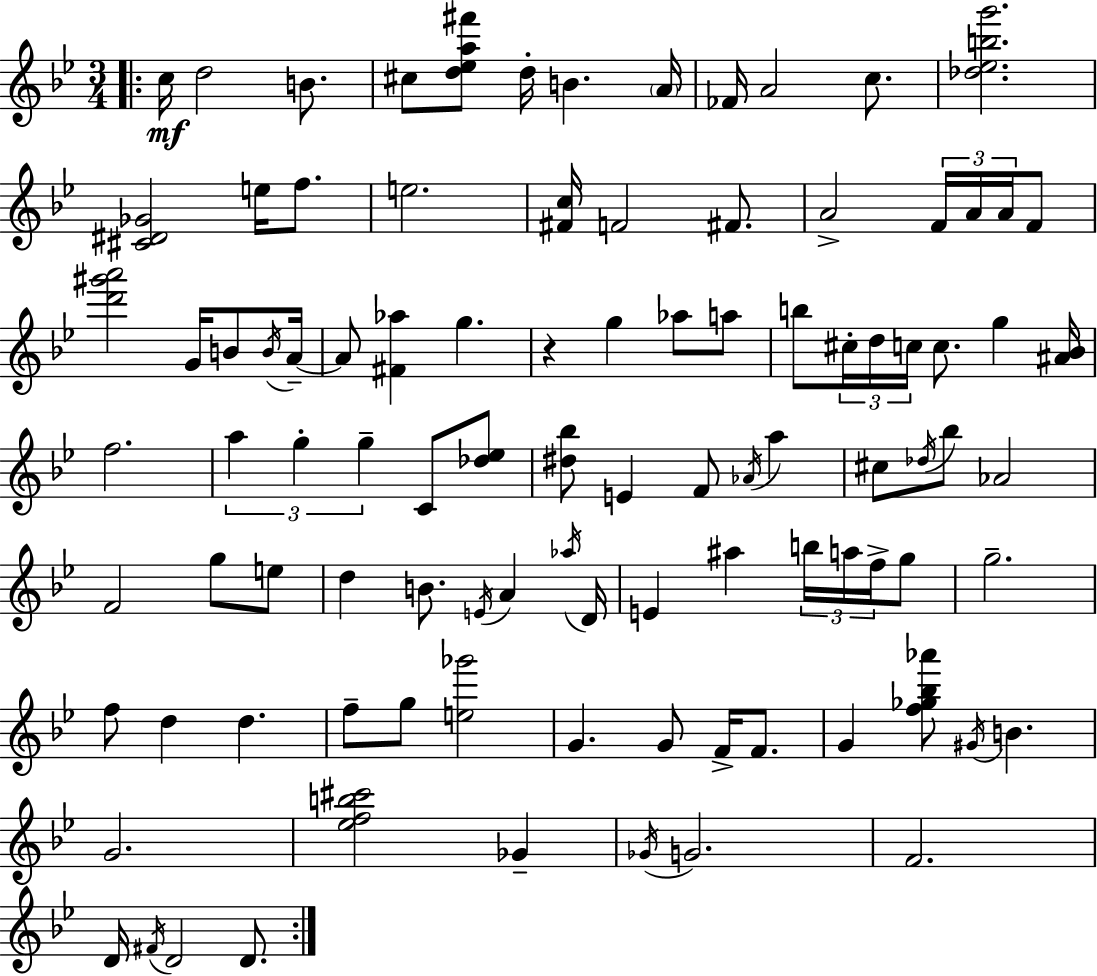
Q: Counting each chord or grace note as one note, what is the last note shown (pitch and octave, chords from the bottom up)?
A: D4